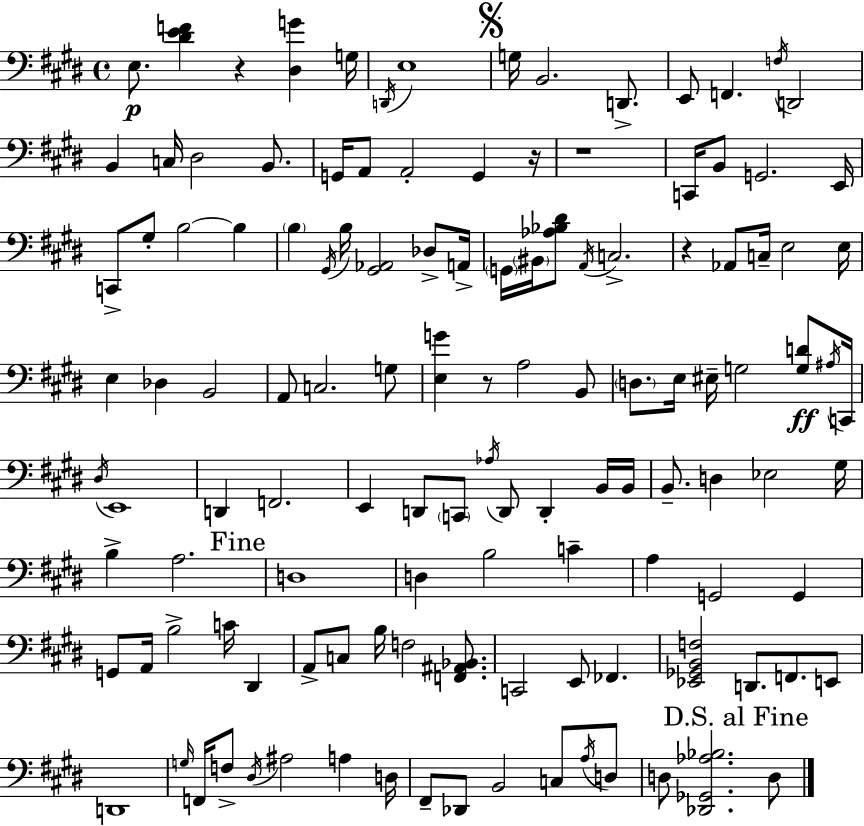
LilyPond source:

{
  \clef bass
  \time 4/4
  \defaultTimeSignature
  \key e \major
  e8.\p <dis' e' f'>4 r4 <dis g'>4 g16 | \acciaccatura { d,16 } e1 | \mark \markup { \musicglyph "scripts.segno" } g16 b,2. d,8.-> | e,8 f,4. \acciaccatura { f16 } d,2 | \break b,4 c16 dis2 b,8. | g,16 a,8 a,2-. g,4 r16 | r1 | c,16 b,8 g,2. e,16 | \break c,8-> gis8-. b2~ b4 | \parenthesize b4 \acciaccatura { gis,16 } b16 <gis, aes,>2 des8-> a,16-> | \parenthesize g,16 \parenthesize bis,16 <aes bes dis'>8 \acciaccatura { a,16 } c2.-> | r4 aes,8 c16-- e2 e16 | \break e4 des4 b,2 | a,8 c2. g8 | <e g'>4 r8 a2 b,8 | \parenthesize d8. e16 eis16-- g2 <g d'>8\ff \acciaccatura { ais16 } c,16 | \break \acciaccatura { dis16 } e,1 | d,4 f,2. | e,4 d,8 \parenthesize c,8 \acciaccatura { aes16 } d,8 d,4-. b,16 b,16 | b,8.-- d4 ees2 gis16 | \break b4-> a2. | \once \override Score.RehearsalMark.break-visibility = #begin-of-line-invisible \once \override Score.RehearsalMark.self-alignment-X = #RIGHT \mark "Fine" d1 | d4 b2 c'4-- | a4 g,2 g,4 | \break g,8 a,16 b2-> c'16 dis,4 | a,8-> c8 b16 f2 <f, ais, bes,>8. | c,2 e,8 fes,4. | <ees, ges, b, f>2 d,8. f,8. e,8 | \break d,1 | \grace { g16 } f,16 f8-> \acciaccatura { dis16 } ais2 a4 d16 | fis,8-- des,8 b,2 c8 \acciaccatura { a16 } d8 | d8 <des, ges, aes bes>2. d8 | \break \once \override Score.RehearsalMark.break-visibility = #begin-of-line-invisible \once \override Score.RehearsalMark.self-alignment-X = #RIGHT \mark "D.S. al Fine" \bar "|."
}